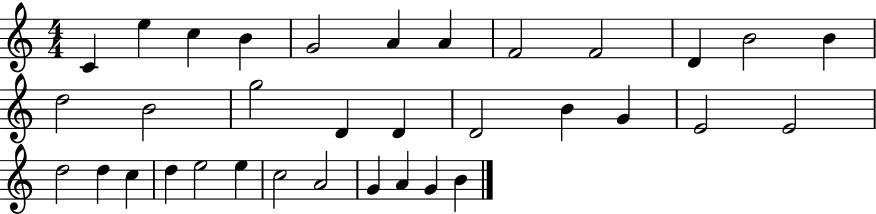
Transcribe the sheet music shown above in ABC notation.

X:1
T:
M:4/4
L:1/8
K:C
C2 e2 c2 B2 | G4 A2 A2 | F4 F4 | D2 B4 B2 |
d4 B4 | g4 D2 D2 | D4 B2 G2 | E4 E4 |
d4 d2 c2 | d2 e4 e2 | c4 A4 | G2 A2 G2 B2 |]